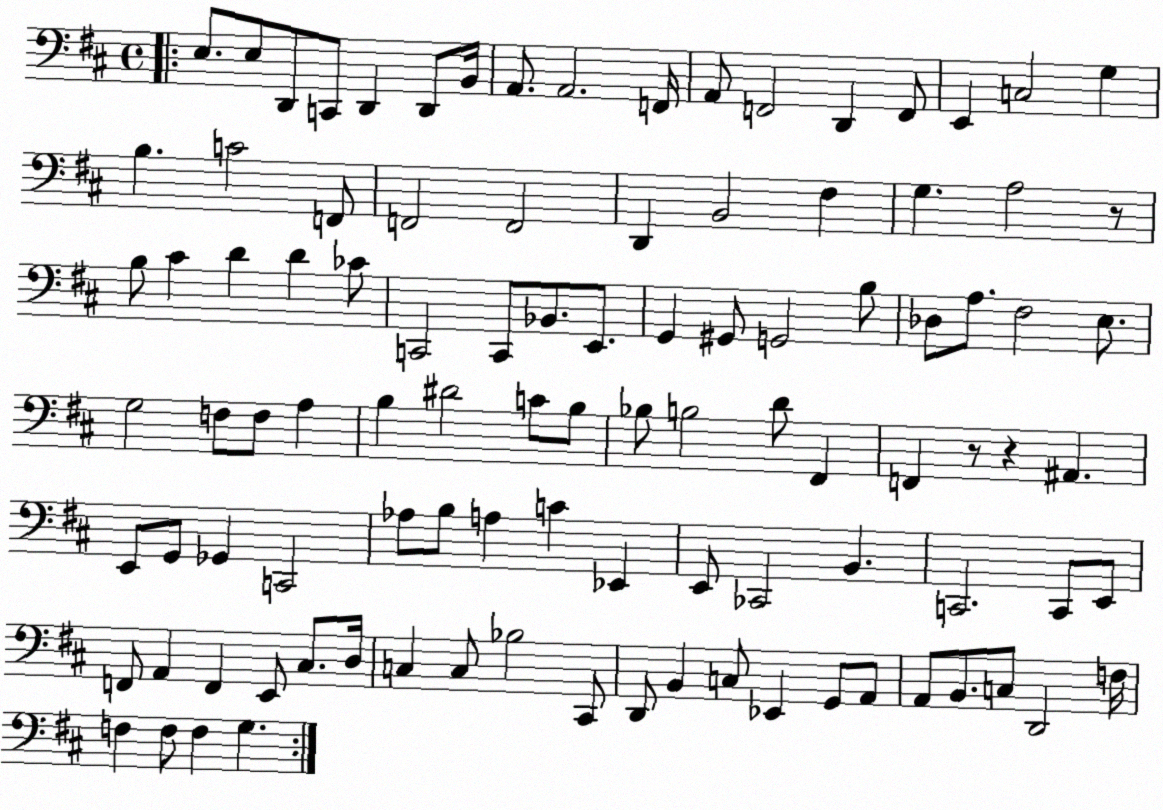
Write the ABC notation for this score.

X:1
T:
M:C
L:1/8
K:D clef=bass
|: E,3/2 E, D,, =C,, D,,2 D,, B,,/2 | A,,3/2 A,,6 =F,,/2 | A,, =F,,4 D,,2 =F,, | E,,2 =C,4 G,2 |
B,3 =C4 =F,, | =F,,4 =F,,4 | D,,2 B,,4 F,2 | G,3 A,4 z |
B, C2 D2 D2 _C | =C,,4 =C,, _B,,3/2 E,,3/2 | G,,2 ^G,, =G,,4 B, | _D, A,3/2 F,4 E,3/2 |
G,4 =F, =F, A,2 | B,2 ^D4 =C B, | _B, =B,4 D F,,2 | =F,,2 z z2 ^A,,3 |
E,, G,, _G,,2 =C,,4 | _A, B, =A,2 =C2 _E,,2 | E,, _C,,4 B,,3 | =C,,6 =C,, E,, |
=F,, A,,2 =F,,2 E,, C,3/2 D,/2 | =C,2 =C, _B,4 ^C,, | D,, B,,2 =C, _E,,2 G,, A,, | A,, B,,3/2 =C, D,,4 =F,/2 |
=F,2 =F, =F,2 G,3 :|